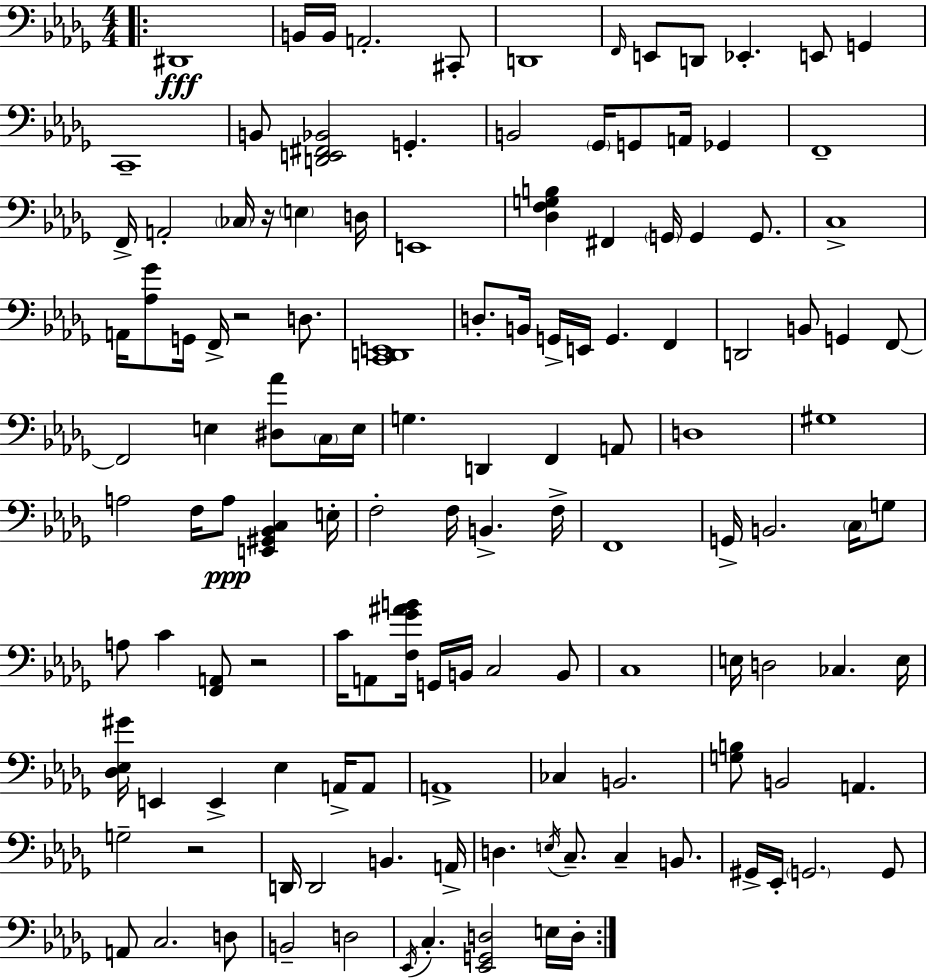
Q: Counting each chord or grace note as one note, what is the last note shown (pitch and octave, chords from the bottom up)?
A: D3